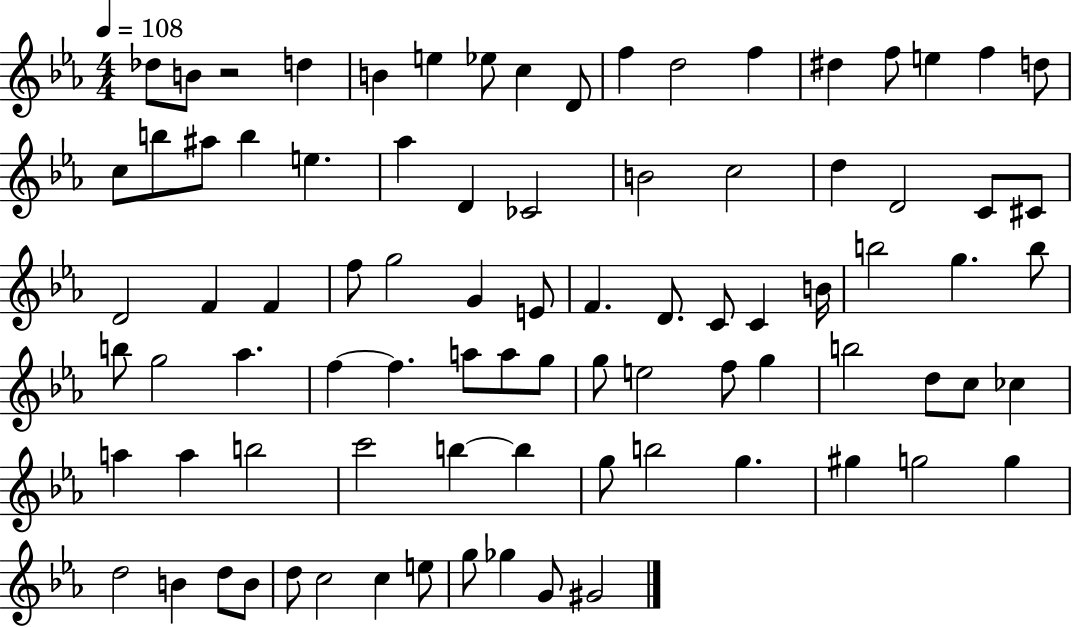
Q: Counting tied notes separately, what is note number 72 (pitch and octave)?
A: G5